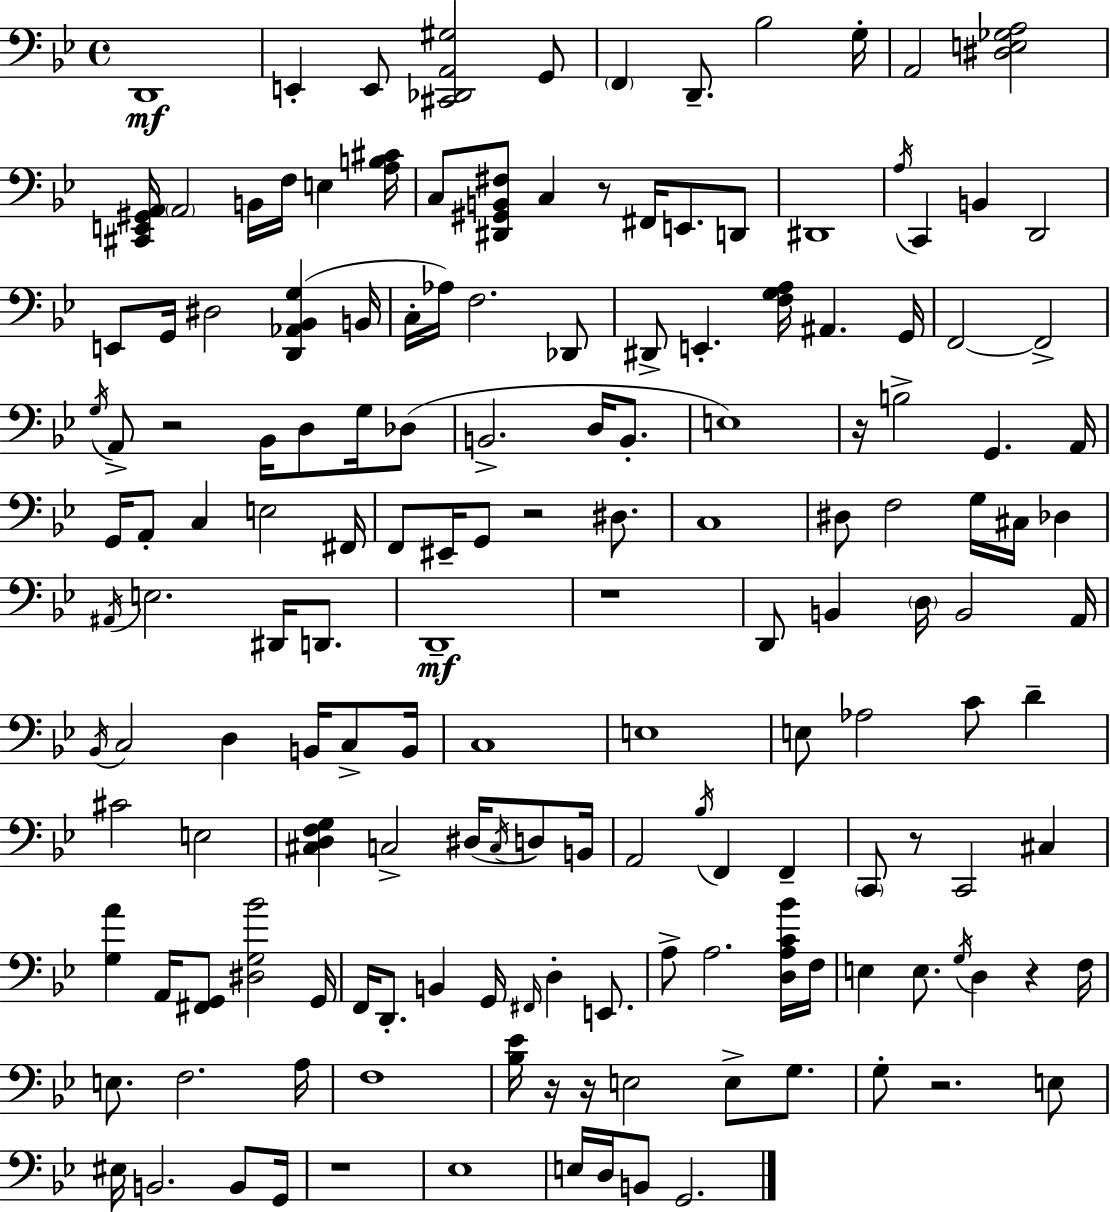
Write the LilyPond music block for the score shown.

{
  \clef bass
  \time 4/4
  \defaultTimeSignature
  \key g \minor
  d,1\mf | e,4-. e,8 <cis, des, a, gis>2 g,8 | \parenthesize f,4 d,8.-- bes2 g16-. | a,2 <dis e ges a>2 | \break <cis, e, gis, a,>16 \parenthesize a,2 b,16 f16 e4 <a b cis'>16 | c8 <dis, gis, b, fis>8 c4 r8 fis,16 e,8. d,8 | dis,1 | \acciaccatura { a16 } c,4 b,4 d,2 | \break e,8 g,16 dis2 <d, aes, bes, g>4( b,16 | c16-. aes16) f2. des,8 | dis,8-> e,4.-. <f g a>16 ais,4. g,16 | f,2~ f,2-> | \break \acciaccatura { g16 } a,8-> r2 bes,16 d8 g16 des8( | b,2.-> d16 b,8.-. | e1) | r16 b2-> g,4. a,16 | \break g,16 a,8-. c4 e2 fis,16 | f,8 eis,16-- g,8 r2 dis8. | c1 | dis8 f2 g16 cis16 des4 | \break \acciaccatura { ais,16 } e2. dis,16 d,8. | d,1--\mf | r1 | d,8 b,4 \parenthesize d16 b,2 a,16 | \break \acciaccatura { bes,16 } c2 d4 b,16 c8-> b,16 | c1 | e1 | e8 aes2 c'8 d'4-- | \break cis'2 e2 | <cis d f g>4 c2-> dis16( \acciaccatura { c16 } d8) b,16 | a,2 \acciaccatura { bes16 } f,4 f,4-- | \parenthesize c,8 r8 c,2 cis4 | \break <g a'>4 a,16 <fis, g,>8 <dis g bes'>2 g,16 | f,16 d,8.-. b,4 g,16 \grace { fis,16 } d4-. e,8. | a8-> a2. <d a c' bes'>16 f16 | e4 e8. \acciaccatura { g16 } d4 r4 f16 | \break e8. f2. a16 | f1 | <bes ees'>16 r16 r16 e2 e8-> g8. | g8-. r2. e8 | \break eis16 b,2. b,8 g,16 | r1 | ees1 | e16 d16 b,8 g,2. | \break \bar "|."
}